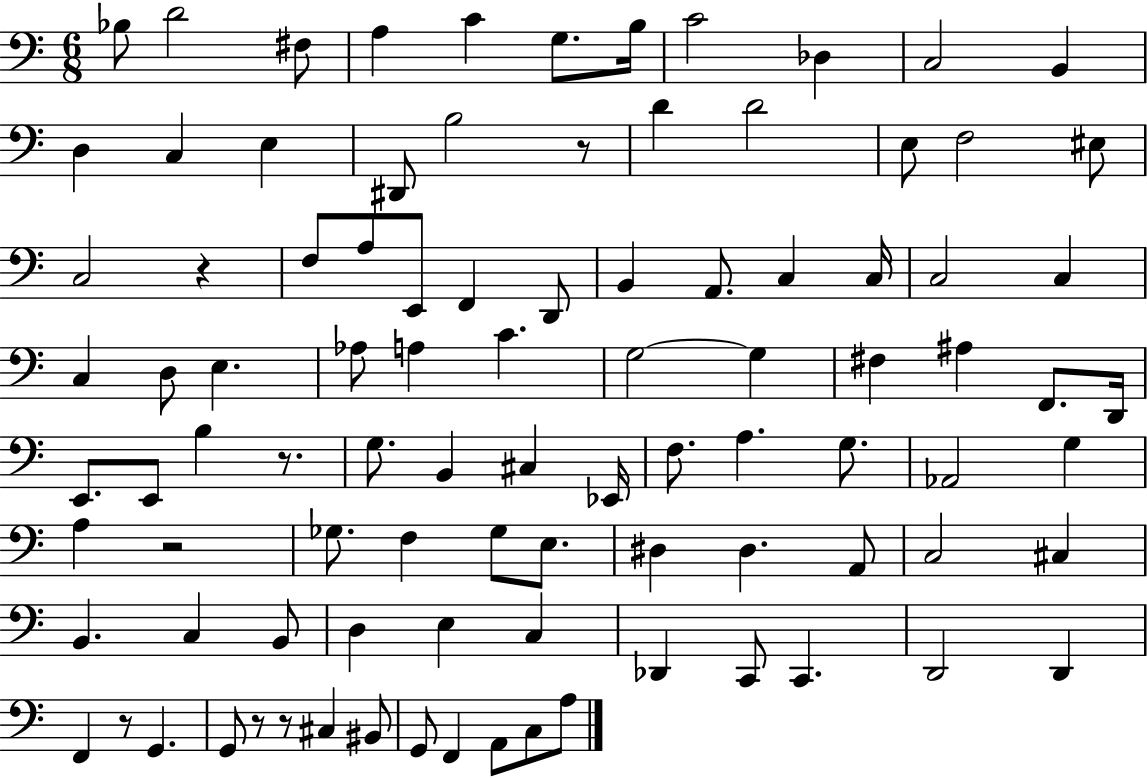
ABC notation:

X:1
T:
M:6/8
L:1/8
K:C clef=bass
_B, D4 ^F, | A,2 C2 G,3/2 B,/2 | C4 _D,2 | C,4 B,,2 |
D,2 C,2 E,2 | ^D,, B,4 z | D2 D4 | E, F,4 ^E, |
C,4 z2 | F, A, E,, F,,2 D,, | B,,2 A,,3/2 C,2 C,/2 | C,4 C,2 |
C,2 D, E,3 | _A, =A,2 C3 | G,4- G,2 | ^F,2 ^A,2 =F,,3/2 D,,/2 |
E,,3/2 E,, B,2 z3/2 | G,3/2 B,,2 ^C,2 _E,,/2 | F,3/2 A,3 G,3/2 | _A,,4 G,2 |
A,2 z4 | _G,3/2 F,2 _G, E,3/2 | ^D,2 ^D,3 A,, | C,4 ^C,2 |
B,,3 C,2 B,, | D,2 E,2 C,2 | _D,,2 C,, C,,3 | D,,4 D,,2 |
F,,2 z G,,3 | G,, z z ^C,2 ^B,, | G,, F,,2 A,, C, A, |]